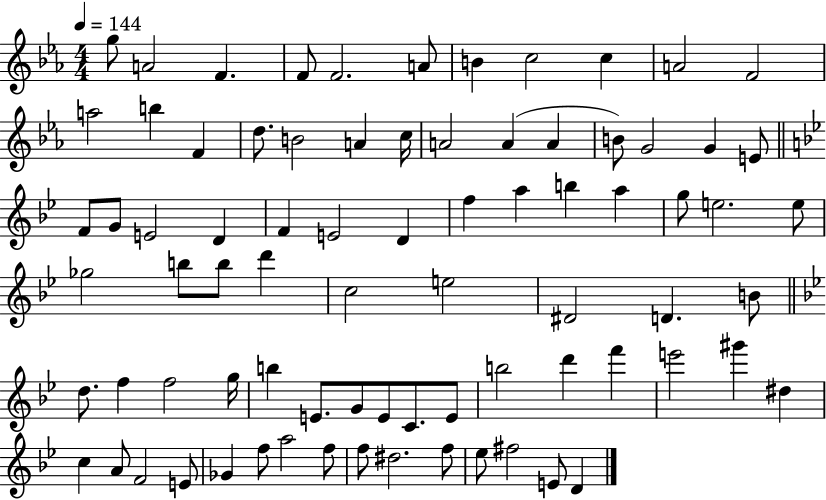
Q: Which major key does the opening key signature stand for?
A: Eb major